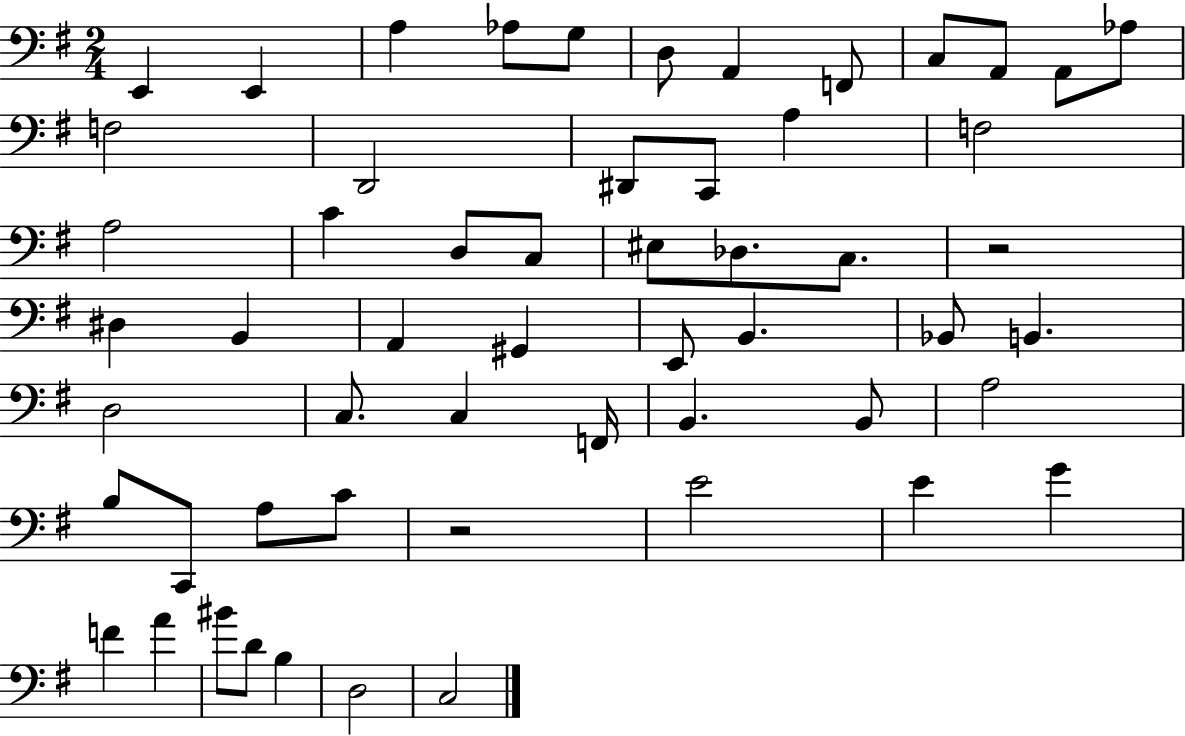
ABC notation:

X:1
T:
M:2/4
L:1/8
K:G clef=bass
E,,2 E,,2 | A,2 _A, G, | D, A,,2 =F,, | C, A,, A,, _A, |
=F,4 | D,,4 | ^D,, C,, A,2 | =F,4 |
A,4 | C2 D, C, | ^E, _D,3/2 C,3/2 | z4 |
^D,2 B,,2 | A,,2 ^G,,2 | E,, B,,3 | _B,, =B,,3 |
D,4 | C,3/2 C,2 =F,,/2 | B,,3 B,, | A,4 |
B, C,, A, C | z4 | E4 | E2 G2 |
=F2 A2 | ^B D =B,2 | D,4 | C,4 |]